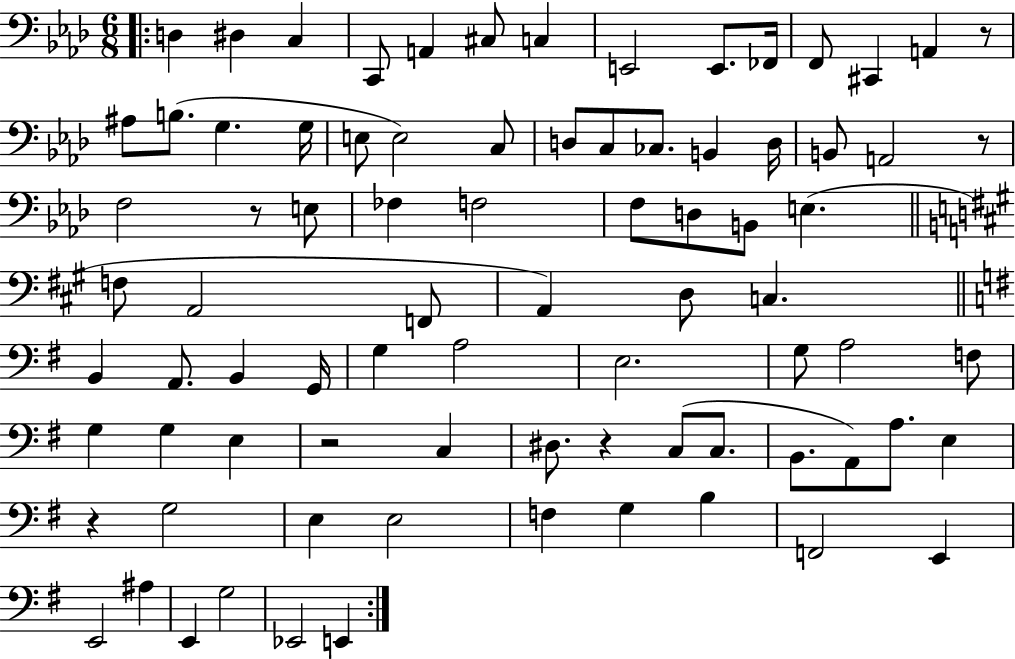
X:1
T:
M:6/8
L:1/8
K:Ab clef=bass
|: =D,2 ^D,2 C,2 | C,, =A,,2 ^C, =C,2 | =E,,4 =E,,3/2 _F,,/2 | F,, ^C,,2 =A,,2 z |
^A, (=B,3/2 G,3 G,/2 | =E, =E,4) C, | =D, C, _C,3/2 =B,,2 =D,/2 | =B,, =A,,4 z |
F,4 z =E, | _F,2 =F,4 | F, =D, =B,, (=E,3 ||
K:A clef=bass
=F, A,,4 =F,, | A,,2) D, =C,3 ||
K:G clef=bass
B,,2 A,,3/2 B,,2 G,,/2 | G,2 A,4 | E,6 | G, A,4 =F, |
G,2 G,2 E,2 | z4 C,2 | ^D,3/2 z2 (C, C,3/2 | B,,3/2 A,,) A,3/2 E,2 |
z2 G,4 | E,2 E,4 | =F,2 G,2 B,2 | =F,,4 E,,2 |
E,,4 ^A,2 | E,,2 G,4 | _E,,4 =E,,2 :|